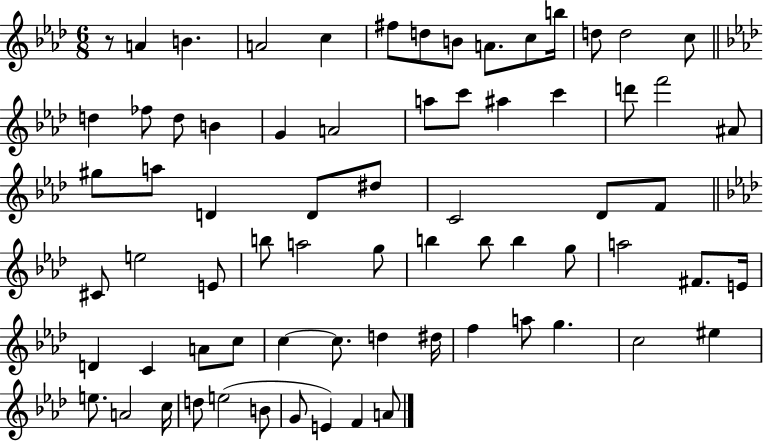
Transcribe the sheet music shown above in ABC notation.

X:1
T:
M:6/8
L:1/8
K:Ab
z =A2 =B3 | =A4 c2 | ^f =d =B =A3/2 c =b/2 | =d =d4 c ||
K:Fm
=d2 _f =d =B2 | G2 =A4 | =a c' ^a2 c'2 | =d' f'4 ^A |
^g =a =D2 =D ^d | C4 D F ||
K:Ab
^C =e4 =E | =b =a4 g | =b2 =b =b2 g | =a4 ^F3/2 =E/2 |
=D2 C2 =A c | c2- c3/2 =d2 ^d/2 | f2 =a g3 | c4 ^e2 |
=e3/2 =A4 c/2 | =d (=e4 =B | G =E2) F2 =A |]